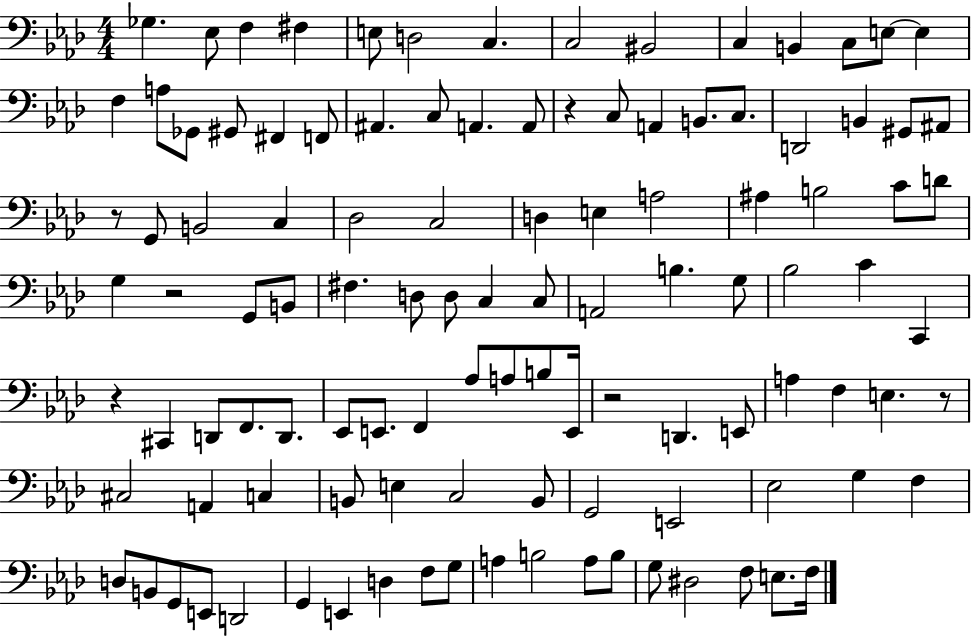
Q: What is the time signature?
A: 4/4